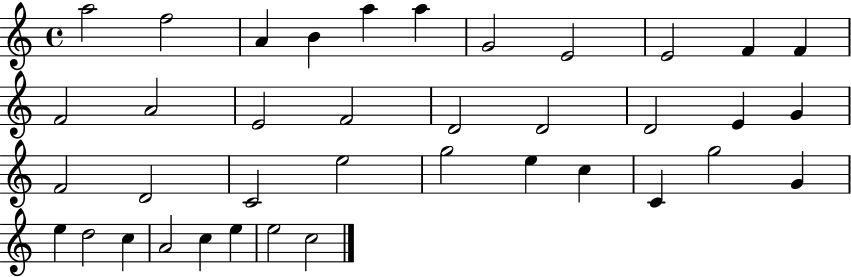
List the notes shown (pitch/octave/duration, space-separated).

A5/h F5/h A4/q B4/q A5/q A5/q G4/h E4/h E4/h F4/q F4/q F4/h A4/h E4/h F4/h D4/h D4/h D4/h E4/q G4/q F4/h D4/h C4/h E5/h G5/h E5/q C5/q C4/q G5/h G4/q E5/q D5/h C5/q A4/h C5/q E5/q E5/h C5/h